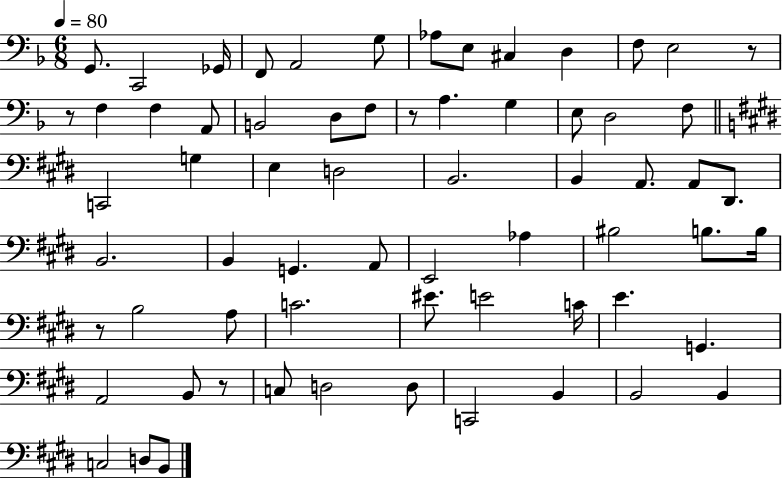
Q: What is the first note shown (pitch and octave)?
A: G2